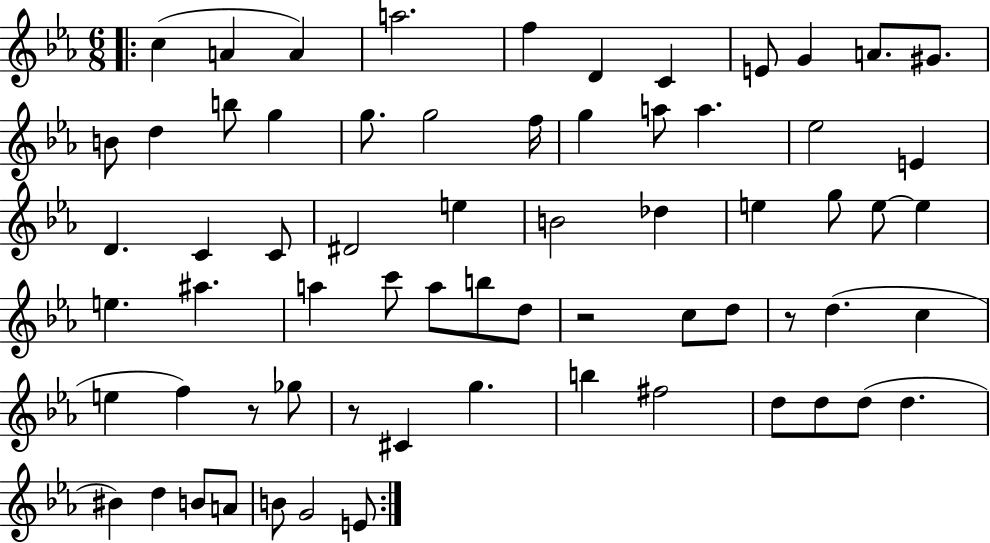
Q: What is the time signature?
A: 6/8